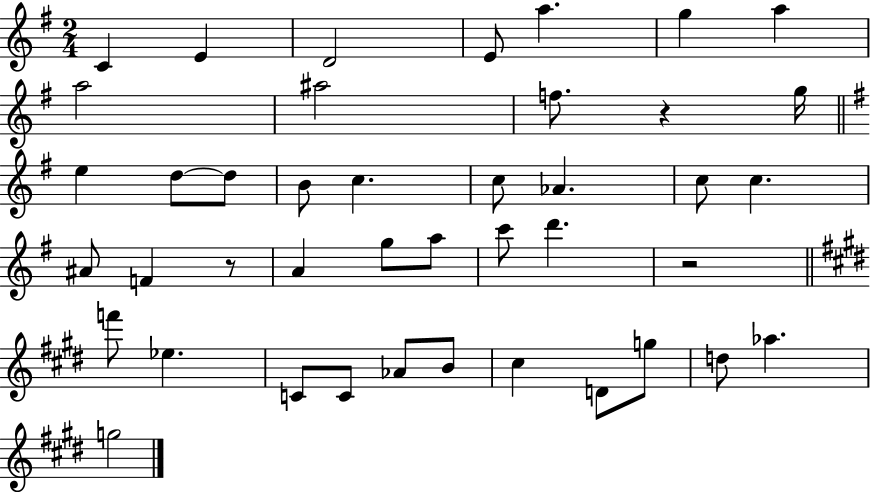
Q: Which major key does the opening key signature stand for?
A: G major